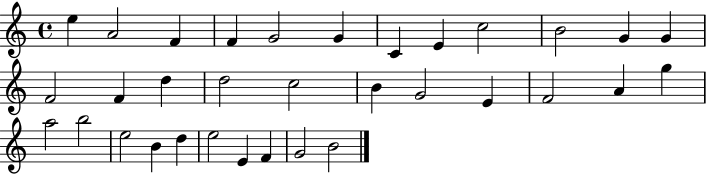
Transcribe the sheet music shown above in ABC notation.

X:1
T:
M:C
L:1/8
K:C
e2 A4 F2 | F2 G4 G2 | C2 E2 c4 | B4 G2 G2 |
F4 F2 d2 | d4 c4 | B2 G4 E2 | F4 A2 g2 |
a4 b4 | e4 B2 d2 | e4 E2 F2 | G4 B4 |]